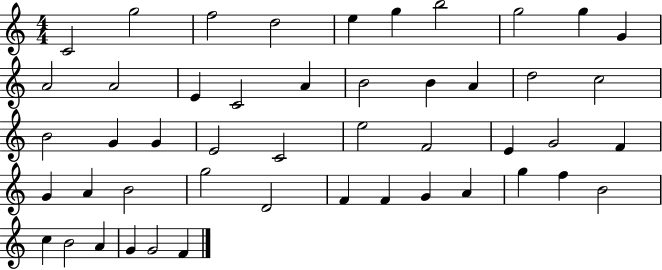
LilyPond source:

{
  \clef treble
  \numericTimeSignature
  \time 4/4
  \key c \major
  c'2 g''2 | f''2 d''2 | e''4 g''4 b''2 | g''2 g''4 g'4 | \break a'2 a'2 | e'4 c'2 a'4 | b'2 b'4 a'4 | d''2 c''2 | \break b'2 g'4 g'4 | e'2 c'2 | e''2 f'2 | e'4 g'2 f'4 | \break g'4 a'4 b'2 | g''2 d'2 | f'4 f'4 g'4 a'4 | g''4 f''4 b'2 | \break c''4 b'2 a'4 | g'4 g'2 f'4 | \bar "|."
}